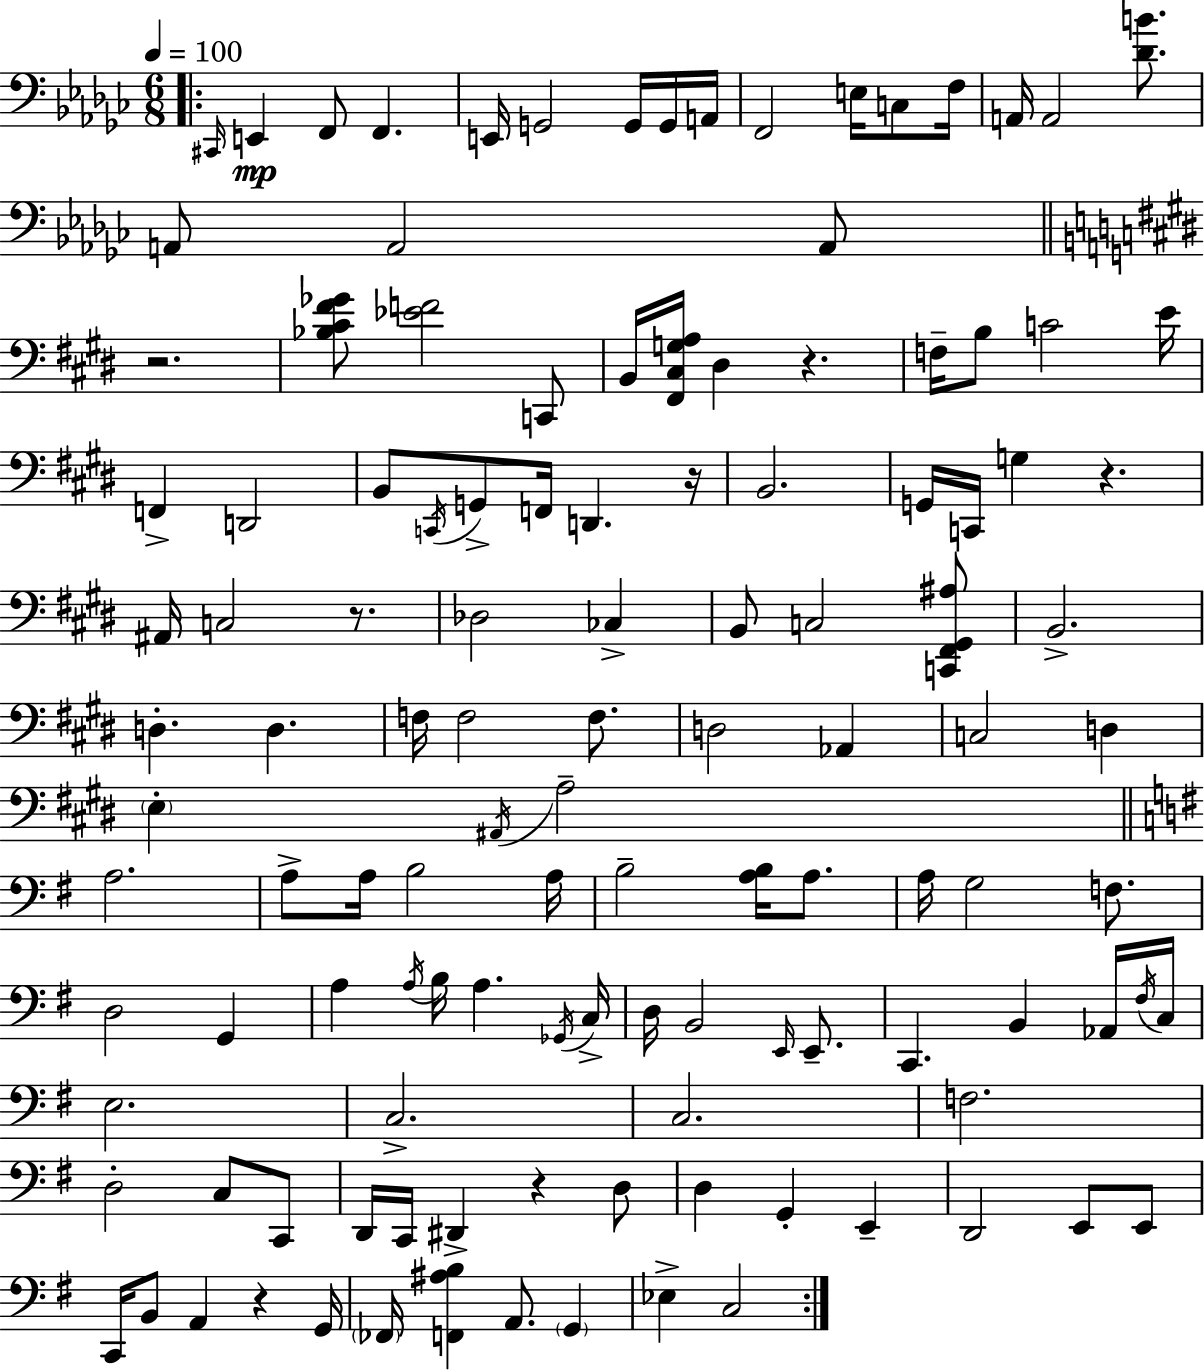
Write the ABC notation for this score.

X:1
T:
M:6/8
L:1/8
Q:1/4=100
K:Ebm clef=bass
|: {^C,,/2} !mp!=E,,2 F,, F,,3 | =E,,/2 =G,,4 =G,,/2 =G,,/2 =A,,/2 | F,,4 =E,/2 =C, F,/2 | =A,,/2 =A,,4 [D=B]3/2 |
=A,, =A,,4 =A,, ||
K:E clef=bass
z6 | [_B,CF_G] [_E=F]4 =C,, | B,,/2 [F,,C,=G,A,]/2 D,2 z3 | !tenuto!=F,/2 B, =C4 E/2 |
!accent!=F,,2 =D,,4 | B,, {/=C,,/2} !accent!=G,, =F,,/2 =D,,3 z/2 | B,,6 | =G,,/2 =C,,/2 =G,2 z3 |
^A,,/2 =C,4 z3/2 | _D,4 !accent!_C,2 | B,, =C,4 [=C,,F,,G,,^A,] | !accent!B,,6 |
.=D,3 =D,3 | =F,/2 =F,4 =F,3/2 | =D,4 _A,,2 | =C,4 =D,2 |
.E,2 {/^A,,/2} !tenuto!=A,4 ||
K:Em clef=bass
A,6 | !accent!A, A,/2 B,4 A,/2 | !tenuto!B,4 [A,B,]/2 A,3/2 | A,/2 G,4 =F,3/2 |
D,4 G,,2 | A,2 {/A,/2} B,/2 A,3 {/_G,,/2} !accent!C,/2 | D,/2 B,,4 {E,,/2} !tenuto!E,,3/2 | C,,3 B,,2 _A,,/2 {/F,/2} C,/2 |
E,6 | !accent!C,6 | C,6 | =F,6 |
.D,4 C, C,, | D,,/2 C,,/2 !accent!^D,,2 z2 =D, | D,2 .G,,2 !tenuto!E,,2 | D,,4 E,, E,, |
C,,/2 B,, A,,2 z2 G,,/2 | _F,,/2 [=F,,^A,B,]2 =A,,3/2 G,,2 | !accent!_E,2 C,4 :|